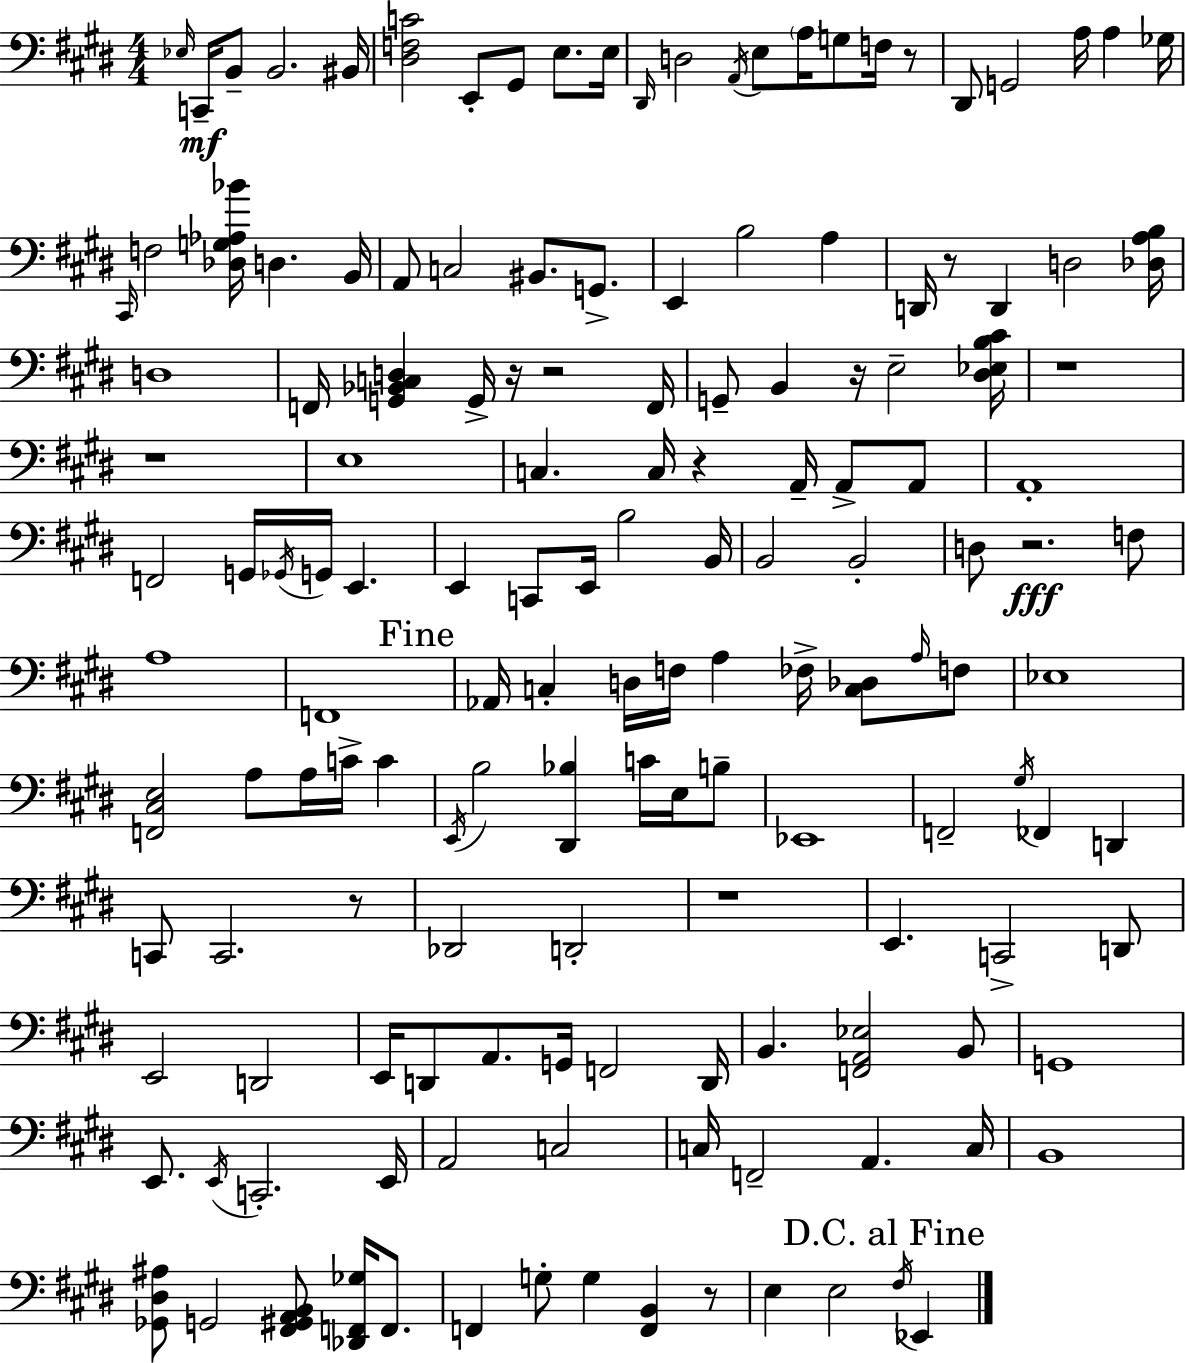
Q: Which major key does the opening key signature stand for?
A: E major